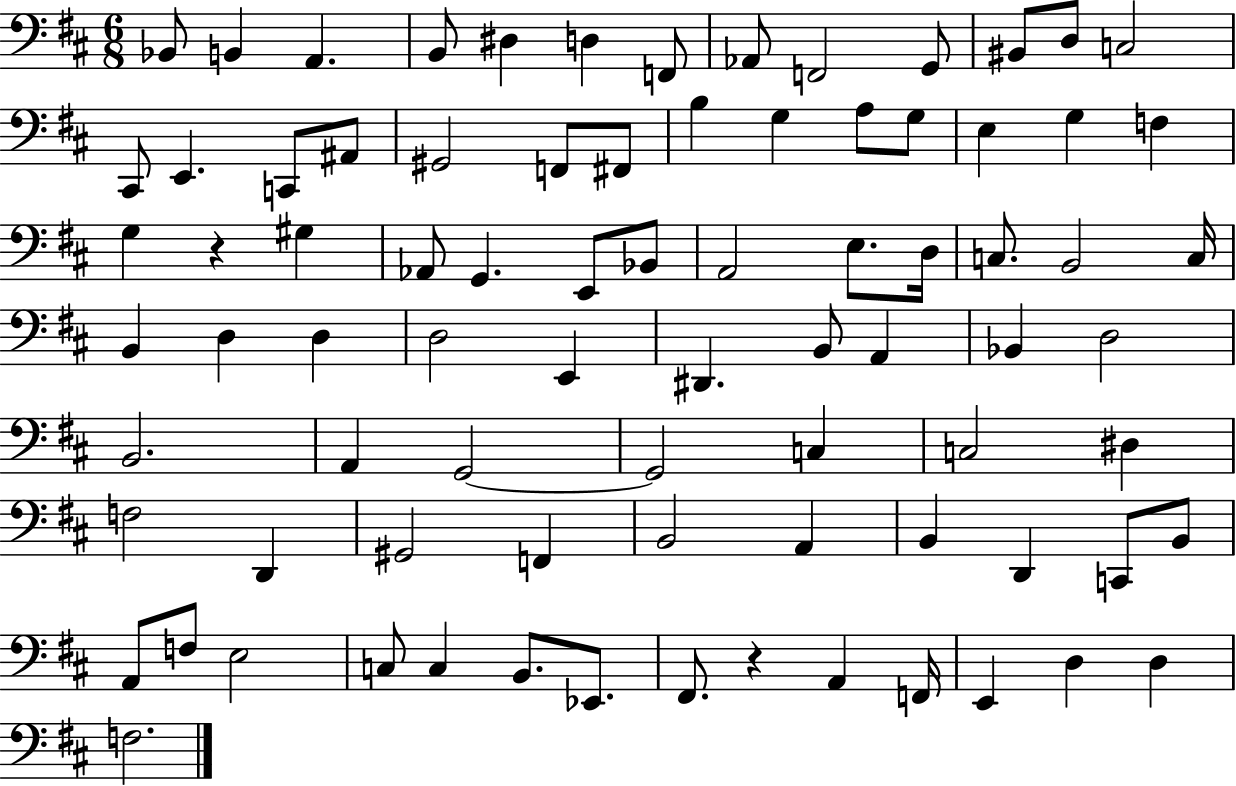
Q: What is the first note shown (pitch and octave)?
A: Bb2